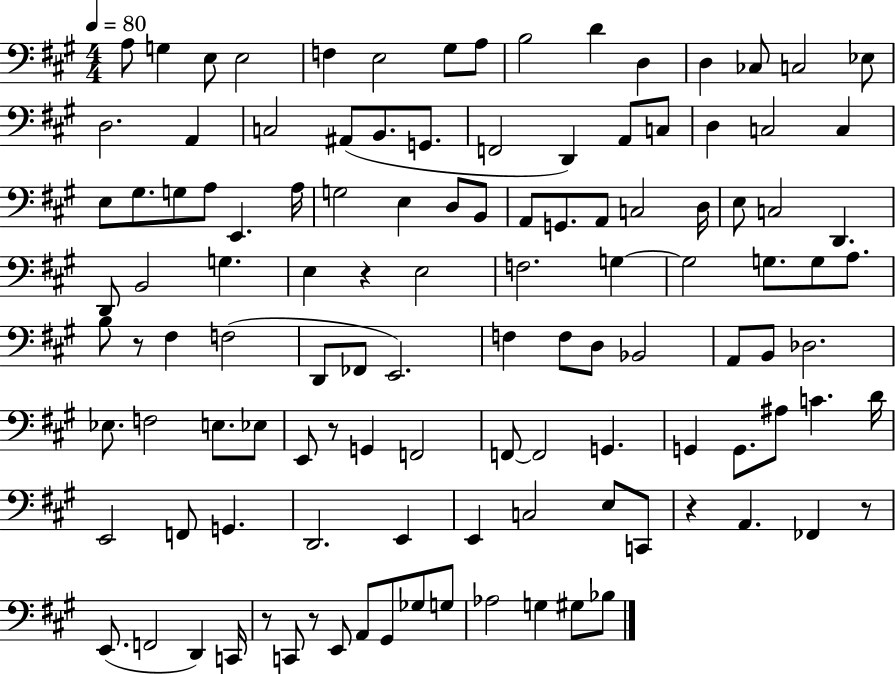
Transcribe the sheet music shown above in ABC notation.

X:1
T:
M:4/4
L:1/8
Q:1/4=80
K:A clef=bass
A, =G,2 E, E,4 | =F,2 E,4 G, A, | B,4 D2 D,2 | D,2 _C, =C,4 _E, |
D,6 A,,2 | =C,4 (^A,, B,,3/2 =G,,3/2 | =F,,4 D,,2) A,, =C, | D,2 =C,4 =C,2 |
E, G,3/2 =G, A, E,,3 A,/2 | =G,4 E,2 D, B,, | A,, =G,,3/2 A,, =C,4 D,/2 | E, =C,4 D,,3 |
D,, B,,4 =G,3 | E,2 z2 E,4 | =F,6 =G,2- | =G,4 =G,3/2 =G, A,3/2 |
B, z F,2 (=F,4 | D,, _F,, E,,6) | =F,2 =F, D, _B,,4 | A,, B,, _D,6 |
_E,3/2 =F,4 =E,3/2 _E, | E,, z =G,,2 =F,,4 | =F,,- =F,,4 =G,,3 | =G,,2 =G,,3/2 ^A, =C3 D/2 |
E,,4 =F,, =G,,3 | D,,6 E,,2 | E,,2 =C,4 E, =C,, | z2 A,,3 _F,,2 z |
(E,,3/2 =F,,4 D,,2) =C,,/2 | z =C,, z E,, A,, G,, _G, =G, | _A,4 =G,2 ^G, _B, |]